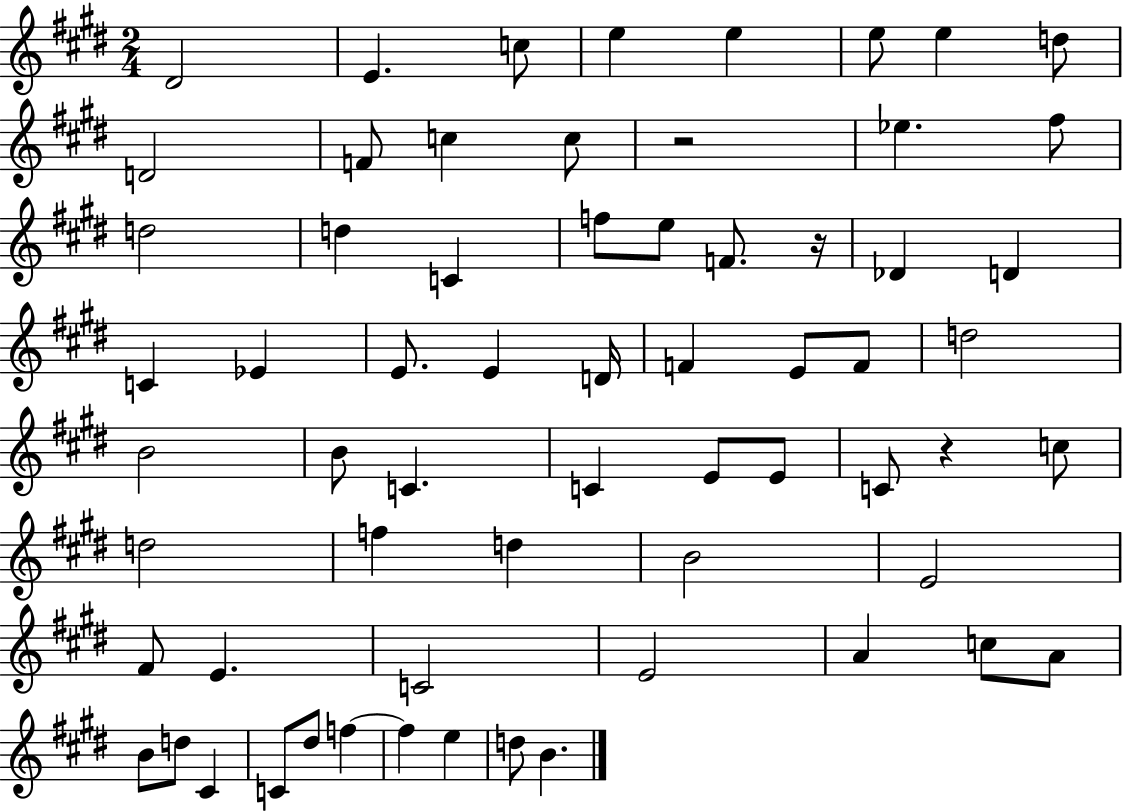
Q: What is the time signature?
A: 2/4